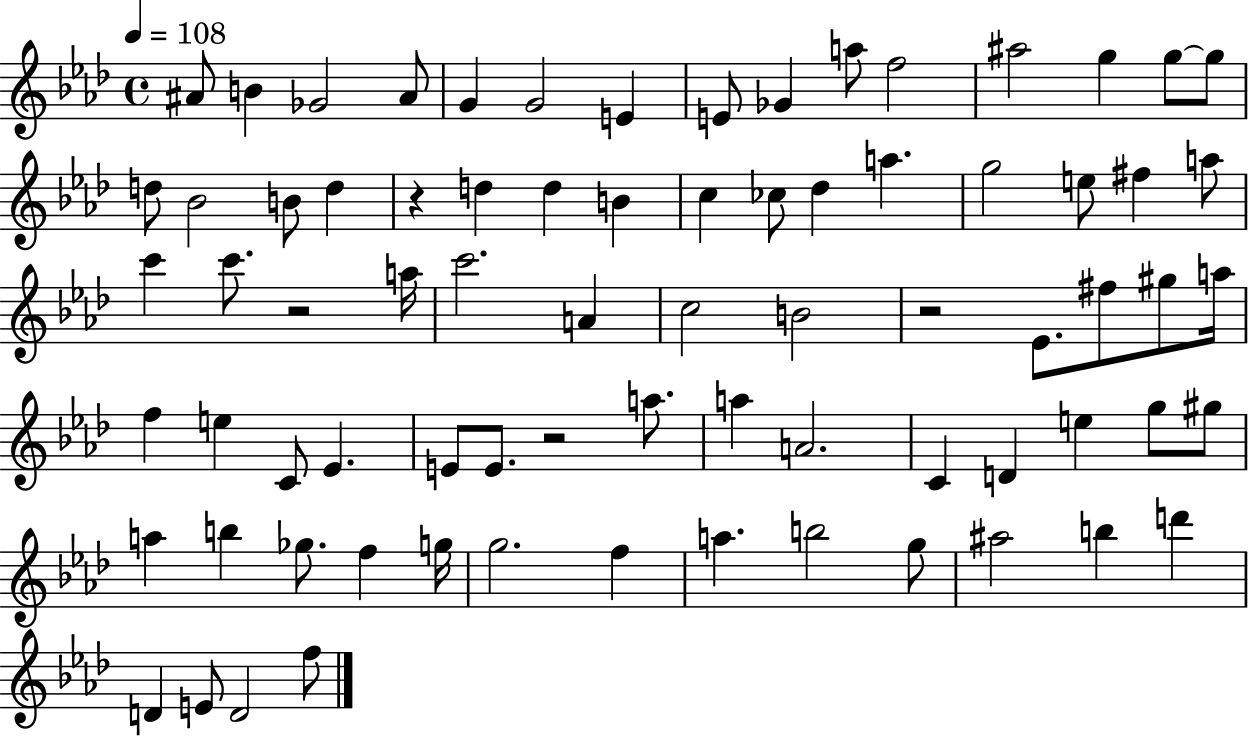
X:1
T:
M:C
L:1/8
Q:1/4=108
K:Ab
^A =B2 _G4 ^A | G2 G4 =E2 | =E _G2 =a f4 | ^a4 g2 g- g |
=d B4 =B =d2 | z2 =d2 =d2 =B2 | c2 _c d2 =a3 | g4 =e ^f2 =a |
c'2 c'3/2 z4 =a/2 | c'6 =A2 | c4 =B4 | z4 E3/2 ^f ^g =a/2 |
f2 =e2 C _E3 | =E =E3/2 z4 =a3/2 | =a2 =A6 | C2 =D2 =e2 g ^g |
=a2 =b2 _g3/2 f2 =g/2 | g6 f2 | =a3 =b4 g | ^a4 =b2 =d'2 |
=D2 =E =D4 f |]